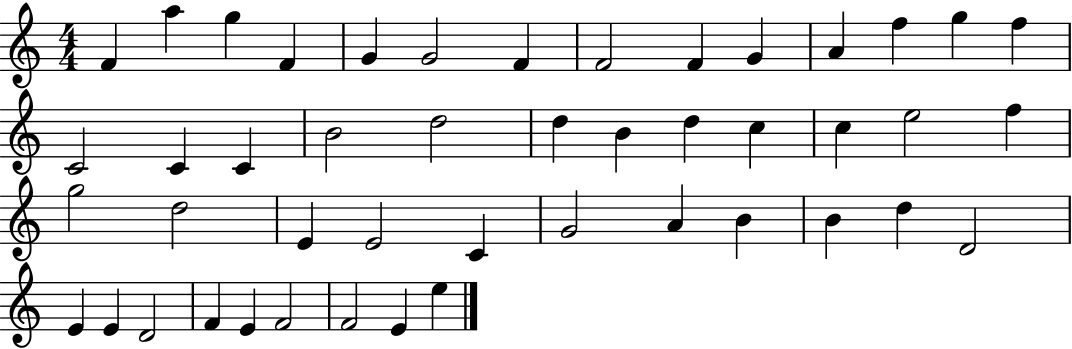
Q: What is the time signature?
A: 4/4